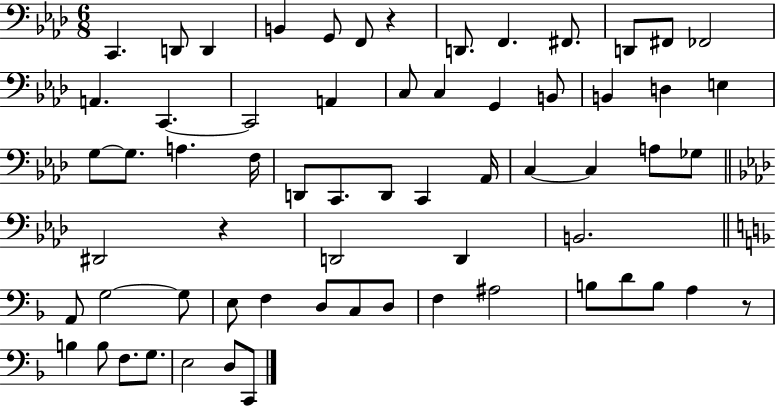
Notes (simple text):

C2/q. D2/e D2/q B2/q G2/e F2/e R/q D2/e. F2/q. F#2/e. D2/e F#2/e Fb2/h A2/q. C2/q. C2/h A2/q C3/e C3/q G2/q B2/e B2/q D3/q E3/q G3/e G3/e. A3/q. F3/s D2/e C2/e. D2/e C2/q Ab2/s C3/q C3/q A3/e Gb3/e D#2/h R/q D2/h D2/q B2/h. A2/e G3/h G3/e E3/e F3/q D3/e C3/e D3/e F3/q A#3/h B3/e D4/e B3/e A3/q R/e B3/q B3/e F3/e. G3/e. E3/h D3/e C2/e